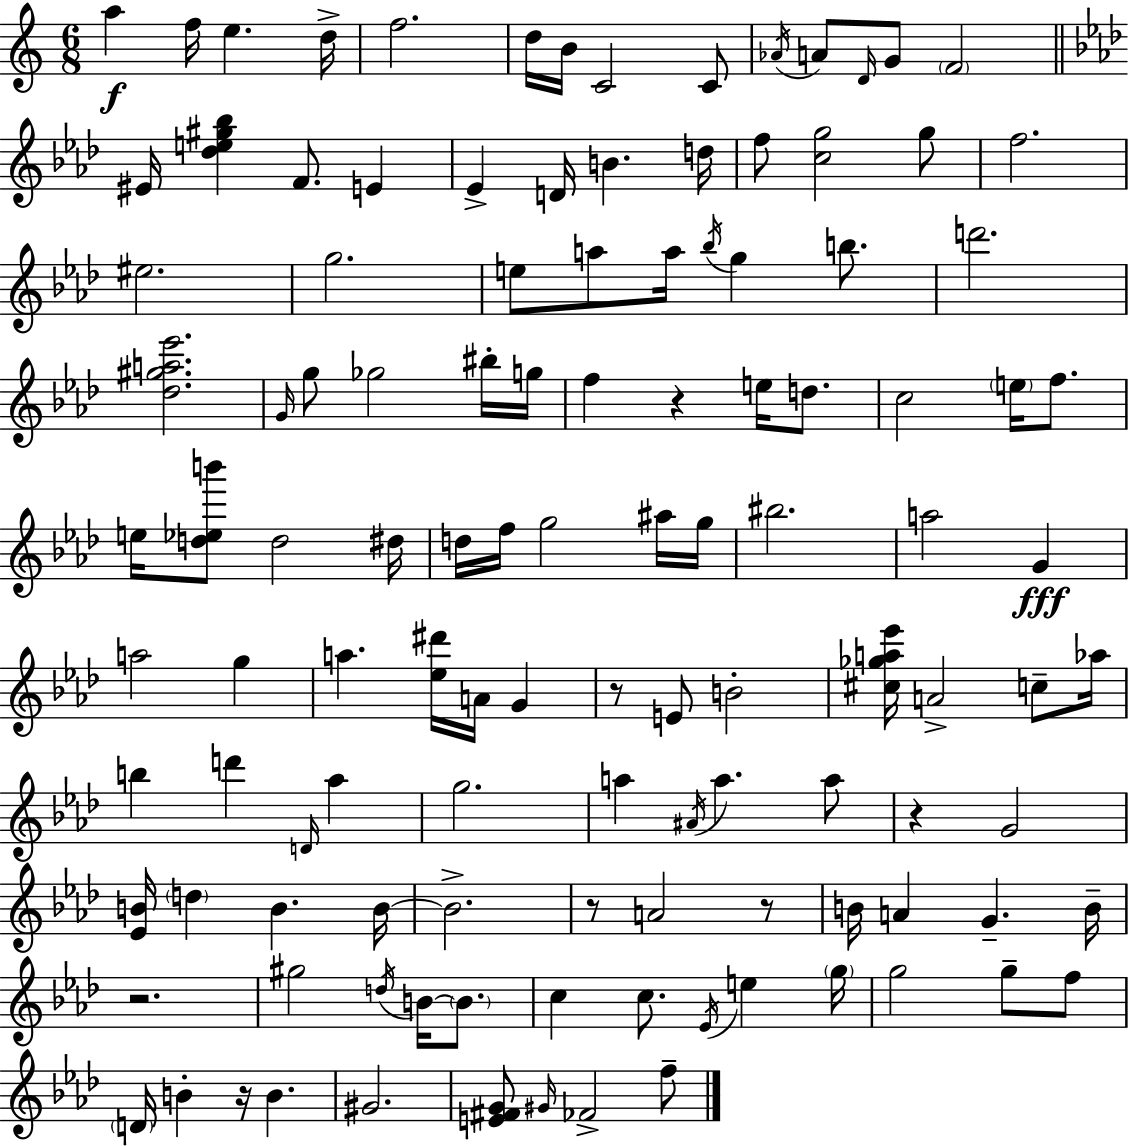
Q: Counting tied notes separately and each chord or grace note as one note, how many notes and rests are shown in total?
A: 118